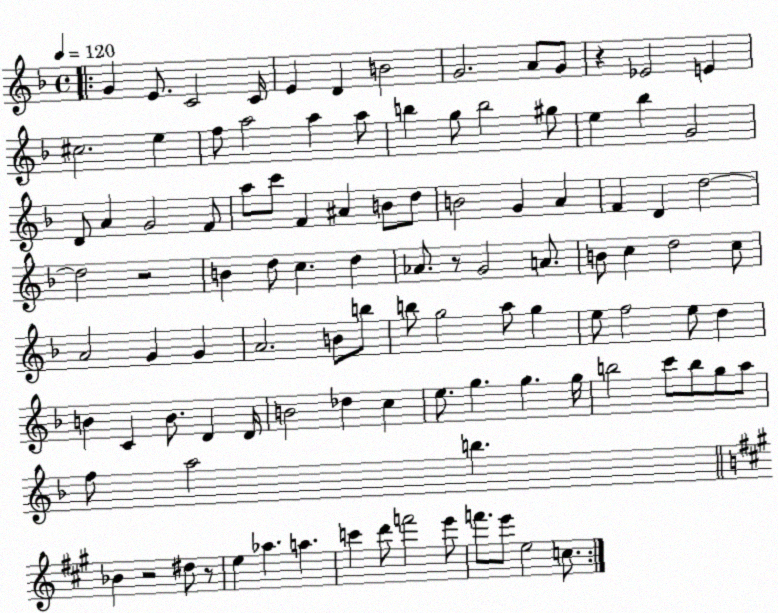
X:1
T:
M:C
L:1/8
Q:1/4=120
K:F
|: G2 E3/2 C4 C/2 | E2 D2 =B4 | G6 A G | z2 _E4 =E2 |
^c6 e2 | f a4 a2 a | =b2 g =b4 ^g | e2 b2 G4 |
D A2 G4 F | a c' F2 ^A2 =B d | =B4 G2 A2 | F2 D2 d4- |
d4 z4 | =B2 d c3 d2 | _A3/2 z G4 =A3/2 | =B c2 d4 c |
A4 G2 G2 | A6 =B =b | =b g4 a g2 | e f4 e d2 |
=B2 C2 =B3/2 D2 D/2 | =B4 _d2 c2 | e3/2 g3 g3 g/2 | =b4 c' =b g a |
f a4 =b3 ||
K:A
_B2 z4 ^d z | e2 _a3 =a3 | =c'2 d' =f'4 e' | =f'3/2 e' e4 =c3/2 :|